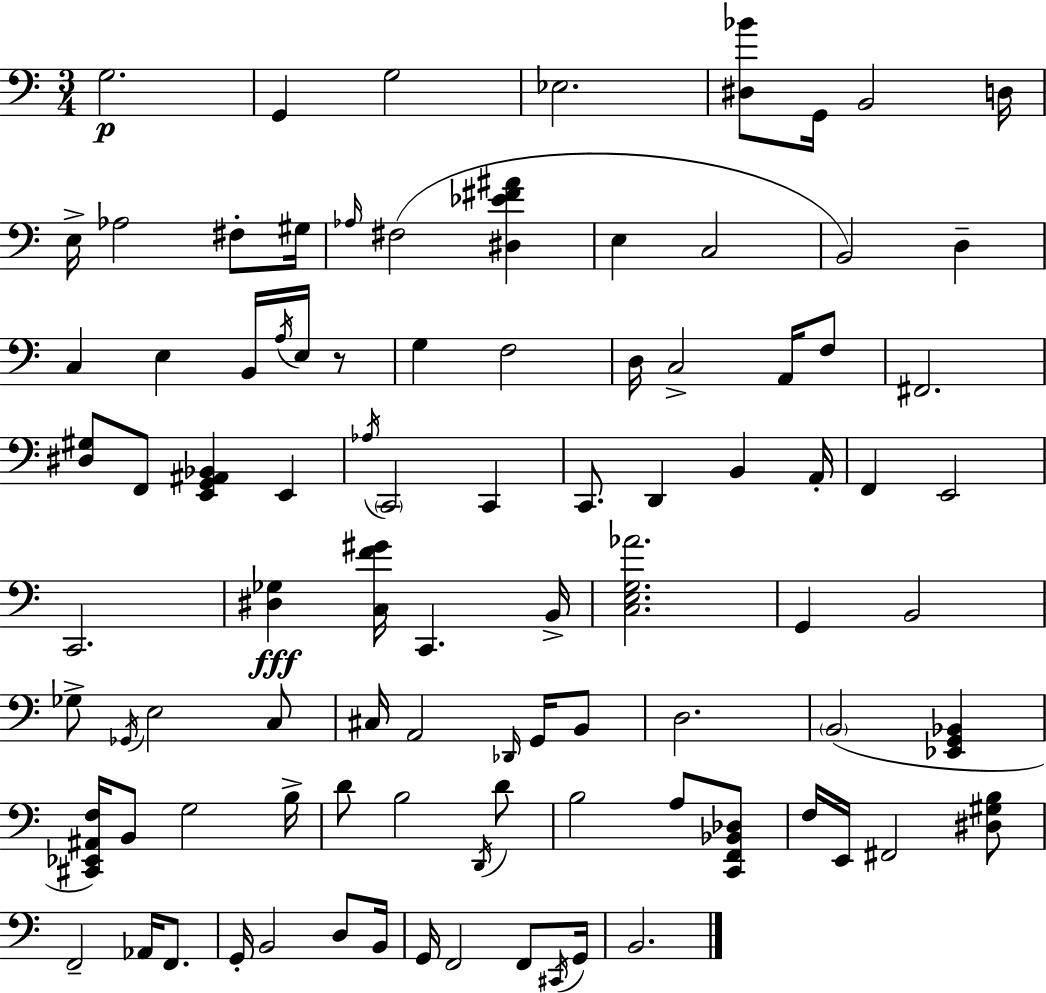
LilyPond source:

{
  \clef bass
  \numericTimeSignature
  \time 3/4
  \key a \minor
  g2.\p | g,4 g2 | ees2. | <dis bes'>8 g,16 b,2 d16 | \break e16-> aes2 fis8-. gis16 | \grace { aes16 } fis2( <dis ees' fis' ais'>4 | e4 c2 | b,2) d4-- | \break c4 e4 b,16 \acciaccatura { a16 } e16 r8 | g4 f2 | d16 c2-> a,16 f8 | fis,2. | \break <dis gis>8 f,8 <e, g, ais, bes,>4 e,4 | \acciaccatura { aes16 } \parenthesize c,2 c,4 | c,8. d,4 b,4 a,16-. | f,4 e,2 | \break c,2. | <dis ges>4\fff <c f' gis'>16 c,4. b,16-> | <c e g aes'>2. | g,4 b,2 | \break ges8-> \acciaccatura { ges,16 } e2 c8 | cis16 a,2 \grace { des,16 } g,16 b,8 | d2. | \parenthesize b,2( <ees, g, bes,>4 | \break <cis, ees, ais, f>16) b,8 g2 b16-> | d'8 b2 \acciaccatura { d,16 } d'8 | b2 a8 <c, f, bes, des>8 | f16 e,16 fis,2 <dis gis b>8 | \break f,2-- aes,16 f,8. | g,16-. b,2 d8 b,16 | g,16 f,2 f,8 \acciaccatura { cis,16 } g,16 | b,2. | \break \bar "|."
}